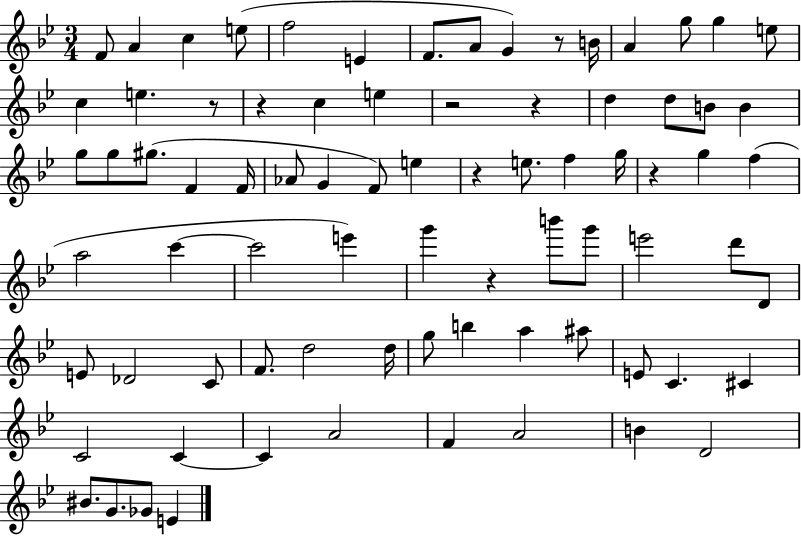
{
  \clef treble
  \numericTimeSignature
  \time 3/4
  \key bes \major
  f'8 a'4 c''4 e''8( | f''2 e'4 | f'8. a'8 g'4) r8 b'16 | a'4 g''8 g''4 e''8 | \break c''4 e''4. r8 | r4 c''4 e''4 | r2 r4 | d''4 d''8 b'8 b'4 | \break g''8 g''8 gis''8.( f'4 f'16 | aes'8 g'4 f'8) e''4 | r4 e''8. f''4 g''16 | r4 g''4 f''4( | \break a''2 c'''4~ | c'''2 e'''4) | g'''4 r4 b'''8 g'''8 | e'''2 d'''8 d'8 | \break e'8 des'2 c'8 | f'8. d''2 d''16 | g''8 b''4 a''4 ais''8 | e'8 c'4. cis'4 | \break c'2 c'4~ | c'4 a'2 | f'4 a'2 | b'4 d'2 | \break bis'8. g'8. ges'8 e'4 | \bar "|."
}